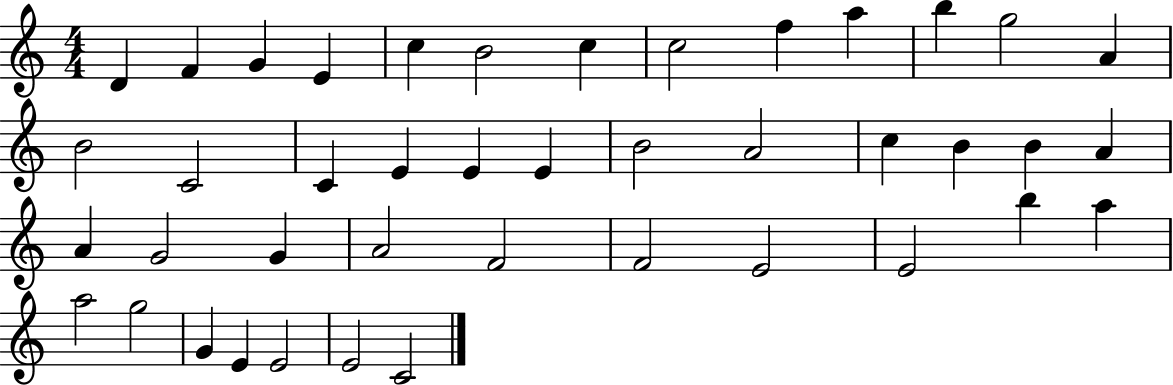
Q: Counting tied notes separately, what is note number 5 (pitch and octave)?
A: C5